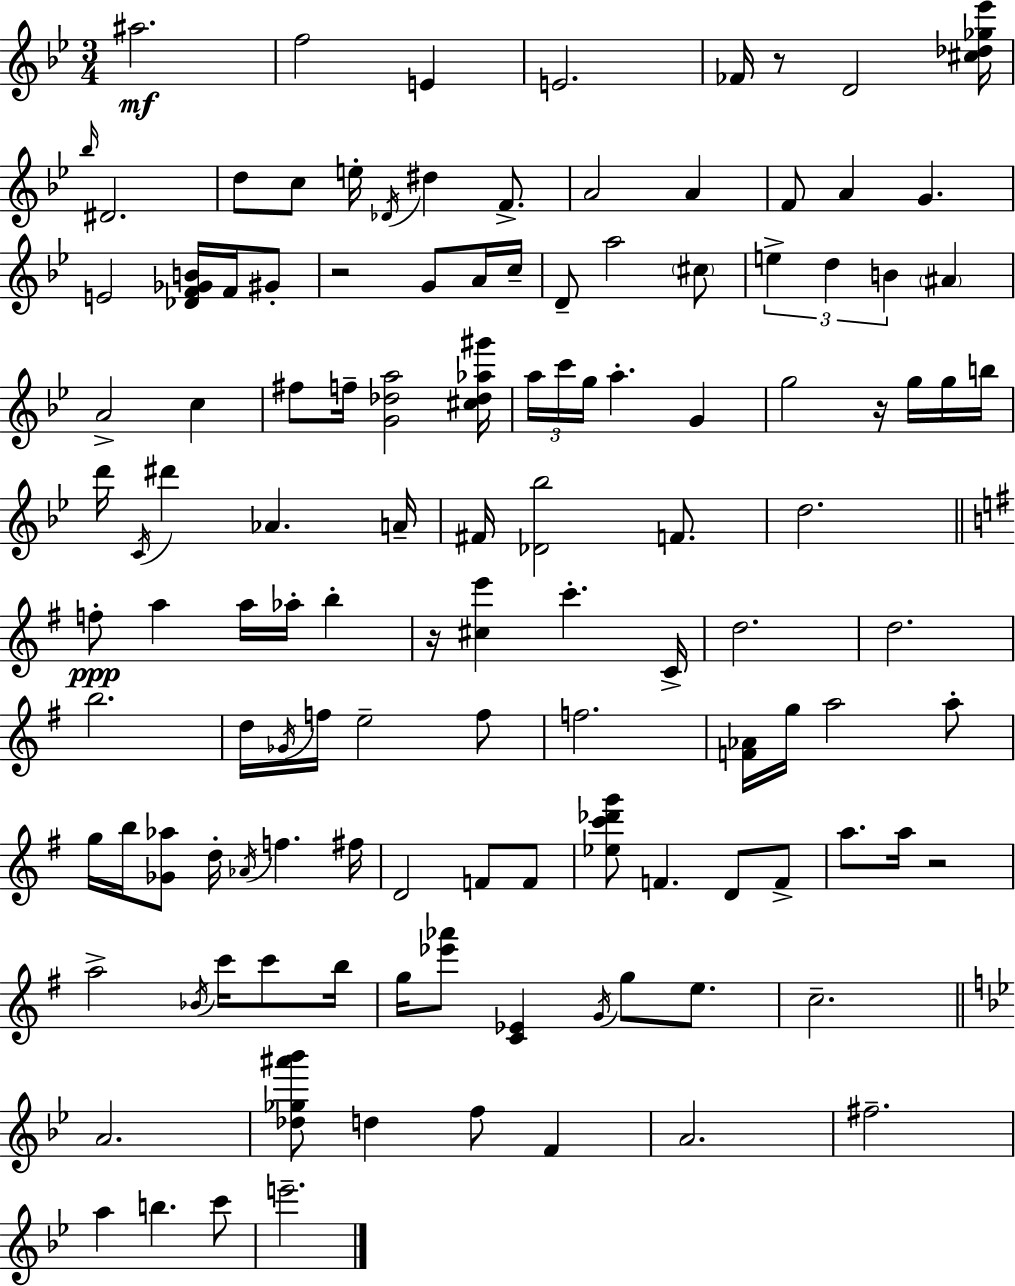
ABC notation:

X:1
T:
M:3/4
L:1/8
K:Gm
!mf!^a6 | f4 =E2 | =E6 | _F/2 z D4 [^c_d_ge']/2 |
{b/2} ^D6 | d c .=e/2 {/_D/2} ^d2 !accent!F3/2 | A4 A2 | F A2 G3 |
=E4 [_DF_G=B]/2 F/2 .^G | z4 G A/2 !tenuto!c/2 | !tenuto!D a4 ^c | (3!accent!=e2 d2 =B2 ^A2 |
!accent!A4 c2 | ^f !tenuto!=f/2 [G_da]4 [^c_d_a^g']/2 | (3a/2 c'/2 g/2 .a3 G2 | g4 z/2 g/2 g/2 =b/2 |
d'/2 {/C/2} ^d'2 _A3 !tenuto!=A/2 | ^F/2 [_Db]4 =F3/2 | d6 ||
K:Em
!ppp!.=f a2 a/2 ._a/2 .b2 | z/2 [^ce']2 .=c'3 !accent!=C/2 | d6 | d6 |
b6 | d/2 {/_G/2} =f/2 !tenuto!e4 =f | =f6 | [=F_A]/2 g/2 =a4 .=a |
g/2 b/2 [_G_a] .d/2 {/_A/2} =f3 ^f/2 | D4 =F =F | [_ec'_d'g'] =F3 =D !accent!=F | a3/2 a/2 z4 |
!accent!a4 {/_B/2} c'/2 c' =b/2 | g/2 [_e'_a'] [C_E]2 {/G/2} g =e3/2 | !tenuto!c6 ||
K:Bb
A6 | [_d_g^a'b'] =d2 f F2 | A6 | !tenuto!^f6 |
a2 =b3 c' | !tenuto!=e'6 |]